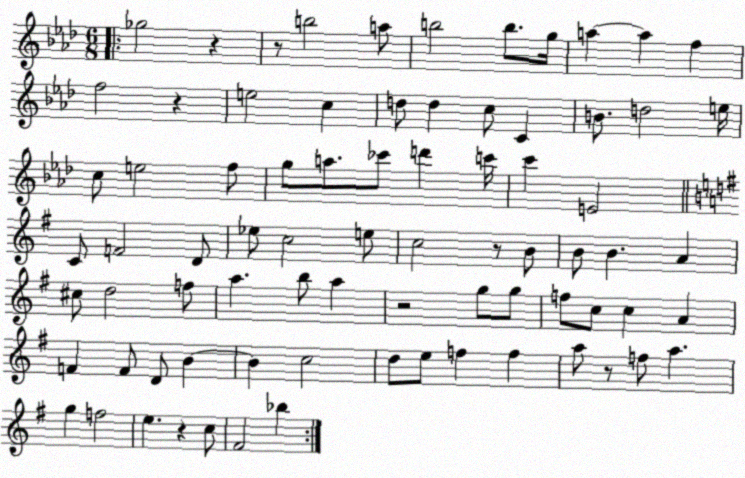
X:1
T:
M:6/8
L:1/8
K:Ab
|: _g4 z2 | z =b4 =a | =b4 =b3/2 g/2 | =a2- =a2 f2 |
f4 z2 | =e4 c2 | =d =d2 c C2 | =B3/2 =d4 =e/2 |
c =e4 f | g =a3/2 _c' =d'2 =c'/2 | c'2 =E4 ||
K:G
C =F4 D | _e c4 =e | c4 z B | B B3 A2 |
^c d4 =f | a3 b a2 | z4 g g | =f c c2 A2 |
=F2 =F D B2- | B2 c4 | d e =f2 =f2 | a z =f a3 |
g2 =f4 | e3 z2 c | F4 _b2 :|